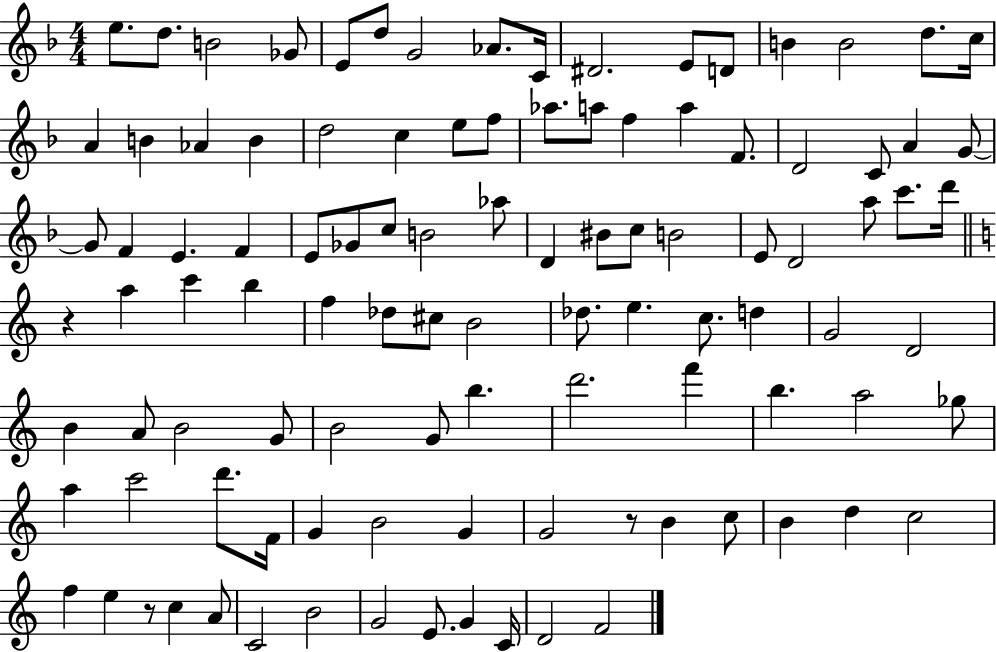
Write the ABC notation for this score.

X:1
T:
M:4/4
L:1/8
K:F
e3/2 d3/2 =B4 _G | E d G4 _A3/2 C/2 | ^D6 E =D | =B2 =B4 d3/2 c/2 |
A2 =B2 _A2 =B2 | d4 c2 e f | _a3/2 =a f2 =a2 F3/2 | D4 C A2 G- |
G F2 E3 F2 | E _G c =B4 _a | D2 ^B c =B4 | E D4 a c'3/2 d'/2 ||
K:Am
z2 a2 c'2 b2 | f2 _d ^c B4 | _d3/2 e3 c3/2 =d2 | G4 D4 |
B2 A B4 G | B4 G b3 | d'6 f'2 | b3 a4 _g |
a2 c'4 d'3/2 F/2 | G2 B4 G2 | G4 z B2 c | B2 d2 c4 |
f2 e2 z c2 A | C4 B4 | G4 E3/2 G2 C/2 | D4 F4 |]